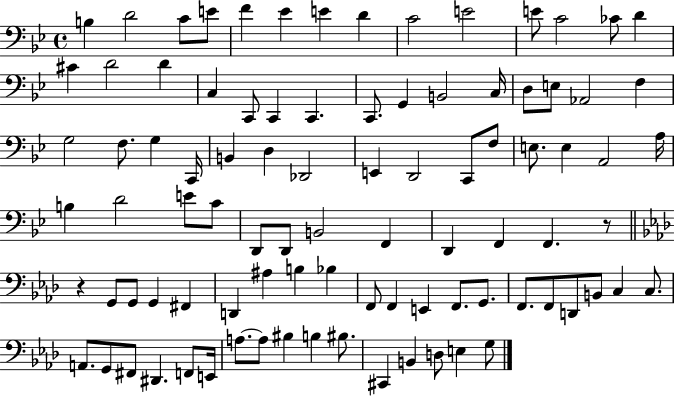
X:1
T:
M:C
L:1/8
K:Bb clef=bass
=B,2 D4 C =E | F2 E2 =E2 D2 | C4 =E4 | =E C4 _C D2 |
^C2 D4 D2 | C,2 C,, C,,2 C,,3 | C,,3/2 G,,2 =B,,4 C,/2 | D, =E, _A,,4 F,2 |
G,4 F,3/2 G,2 C,,/2 | =B,,2 D,2 _D,,4 | =E,,2 D,,4 C,, F, | =E,3/2 =E,2 A,,4 A,/2 |
=B,2 D4 =E C | D,, D,, =B,,4 F,,2 | D,,2 F,,2 F,,3 z ||
K:Ab clef=bass
z2 G,, G,, G,,2 ^F,,2 | =D,,2 ^A,2 =B,2 _B,2 | F,, F,,2 =E,,2 F,,3/2 G,,3/2 | F,,3/2 F,, =D,, =B,, C,2 C,3/2 |
=A,,3/2 G,, ^F,, ^D,,3 =F,, =E,,/2 | =A,3/2- =A, ^B,2 =B,2 ^B,3/2 | ^C,,2 =B,,2 =D, =E,2 G, |]